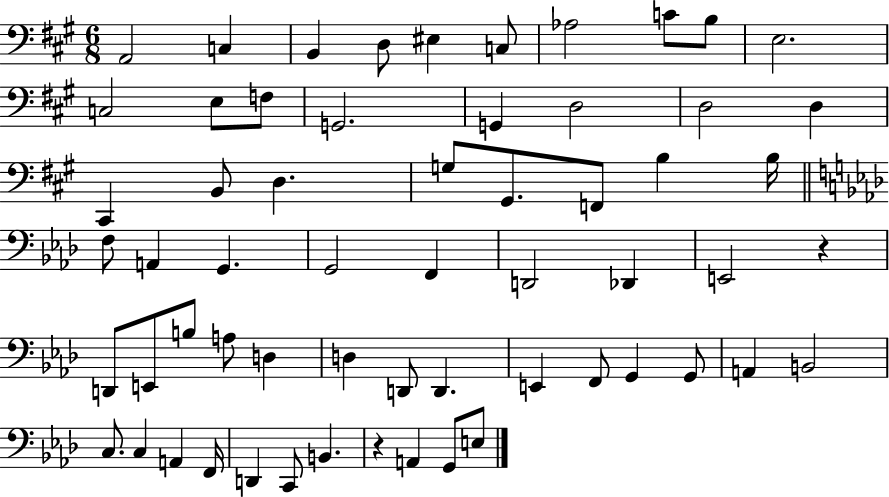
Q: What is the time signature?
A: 6/8